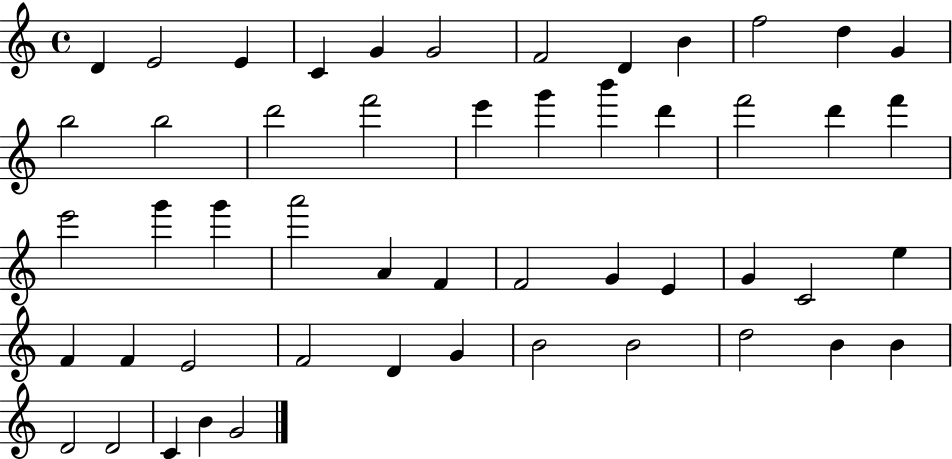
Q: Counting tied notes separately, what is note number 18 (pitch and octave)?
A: G6